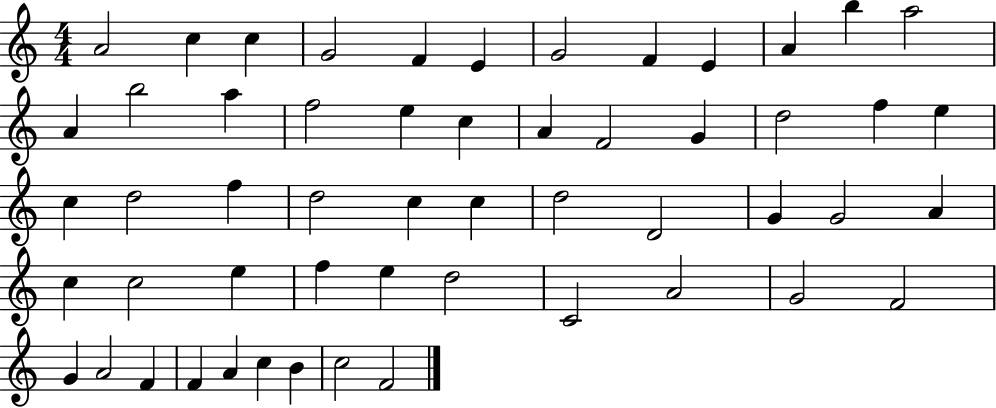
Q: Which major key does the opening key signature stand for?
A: C major